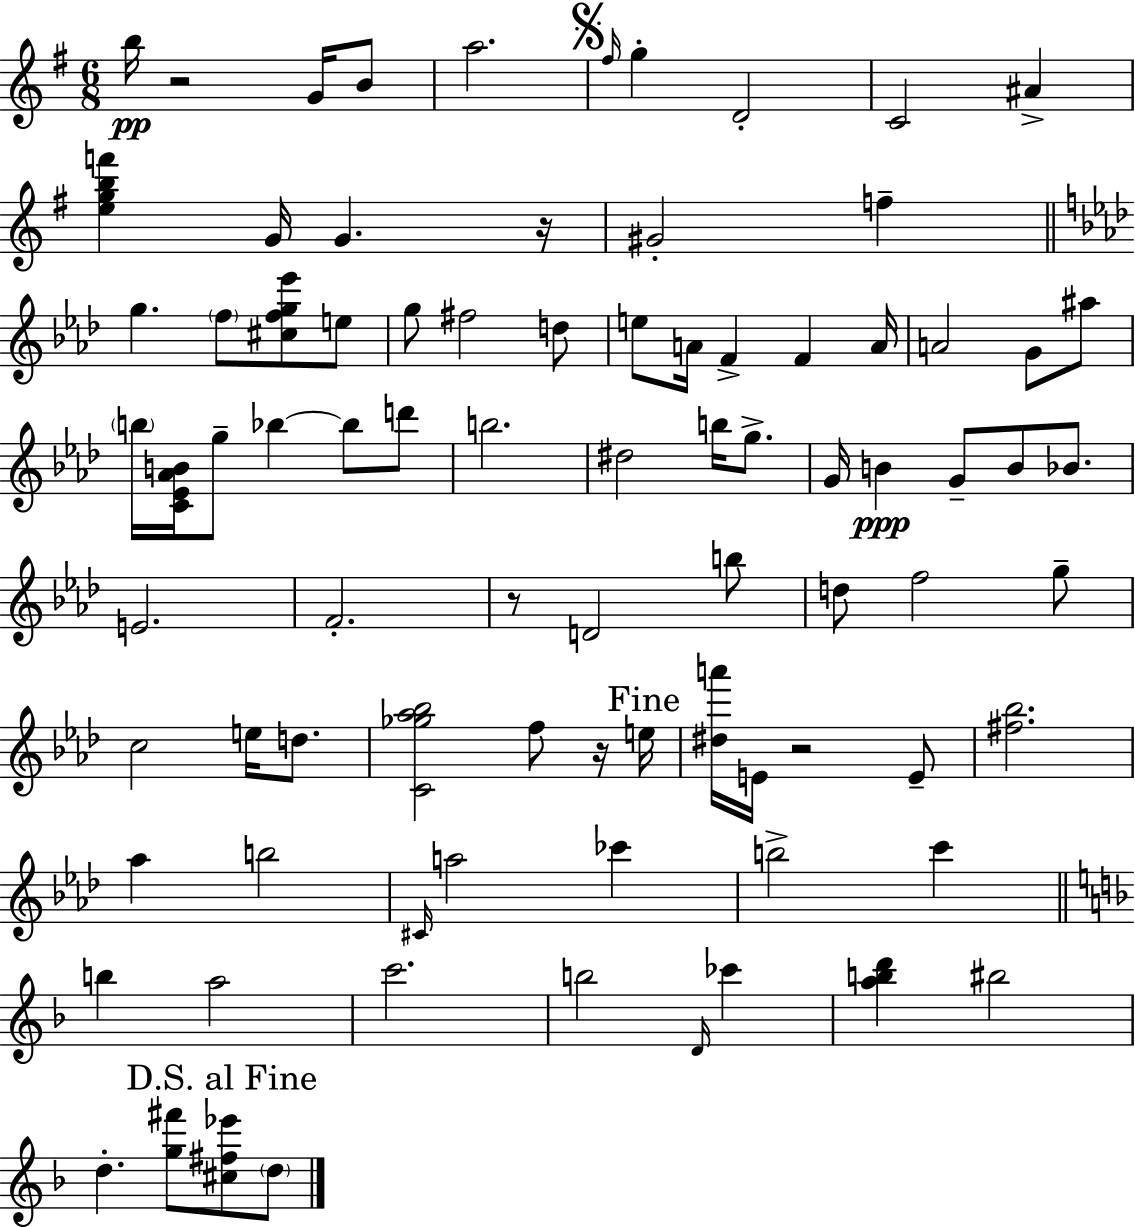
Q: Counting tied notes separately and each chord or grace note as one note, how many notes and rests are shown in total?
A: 85